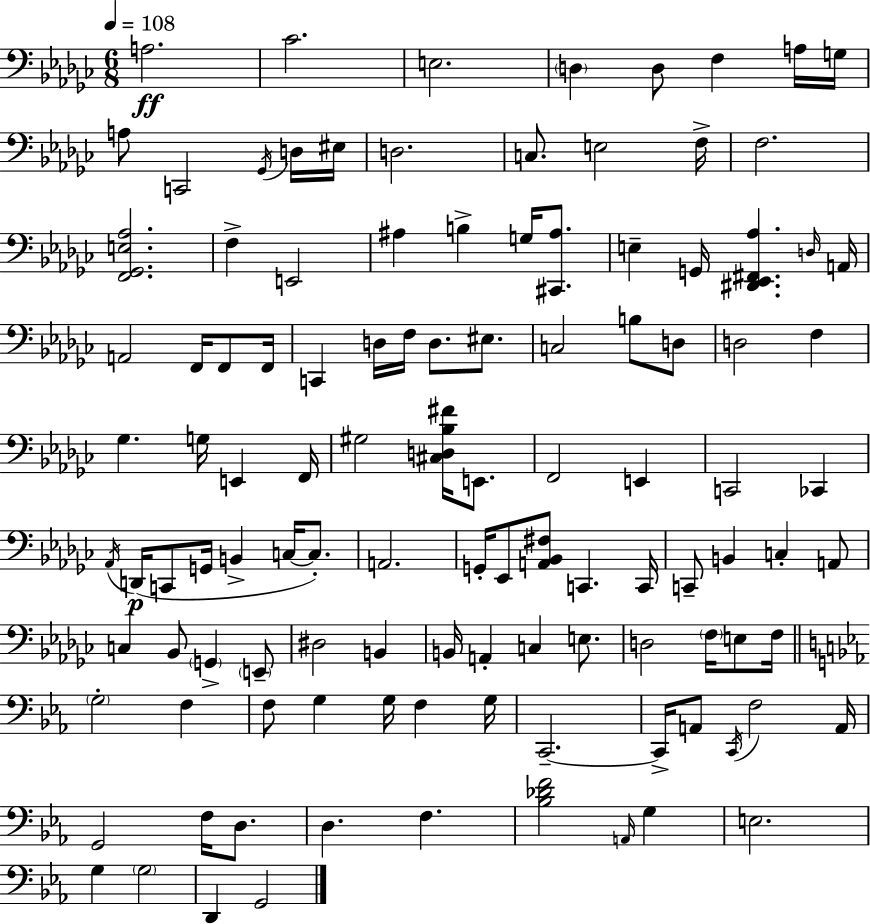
{
  \clef bass
  \numericTimeSignature
  \time 6/8
  \key ees \minor
  \tempo 4 = 108
  a2.\ff | ces'2. | e2. | \parenthesize d4 d8 f4 a16 g16 | \break a8 c,2 \acciaccatura { ges,16 } d16 eis16 | d2. | c8. e2 f16-> | f2. | \break <f, ges, e aes>2. | f4-> e,2 | ais4 b4-> g16 <cis, ais>8. | e4-- g,16 <dis, ees, fis, aes>4. \grace { d16 } a,16 | \break a,2 f,16 f,8 f,16 | c,4 d16 f16 d8. eis8. | c2 b8 d8 | d2 f4 | \break ges4. g16 e,4 f,16 | gis2 <cis d bes fis'>16 e,8. | f,2 e,4 | c,2 ces,4 | \break \acciaccatura { aes,16 } d,16(\p c,8 g,16 b,4-> c16~ c8.-.) | a,2. | g,16-. ees,8 <a, bes, fis>8 c,4. c,16 | c,8-- b,4 c4-. a,8 | \break c4 bes,8 \parenthesize g,4-> \parenthesize e,8-- | dis2 b,4 | b,16 a,4-. c4 e8. | d2 \parenthesize f16 e8 f16 | \break \bar "||" \break \key ees \major \parenthesize g2-. f4 | f8 g4 g16 f4 g16 | c,2.--~ | c,16-> a,8 \acciaccatura { c,16 } f2 a,16 | \break g,2 f16 d8. | d4. f4. | <bes des' f'>2 \grace { a,16 } g4 | e2. | \break g4 \parenthesize g2 | d,4 g,2 | \bar "|."
}